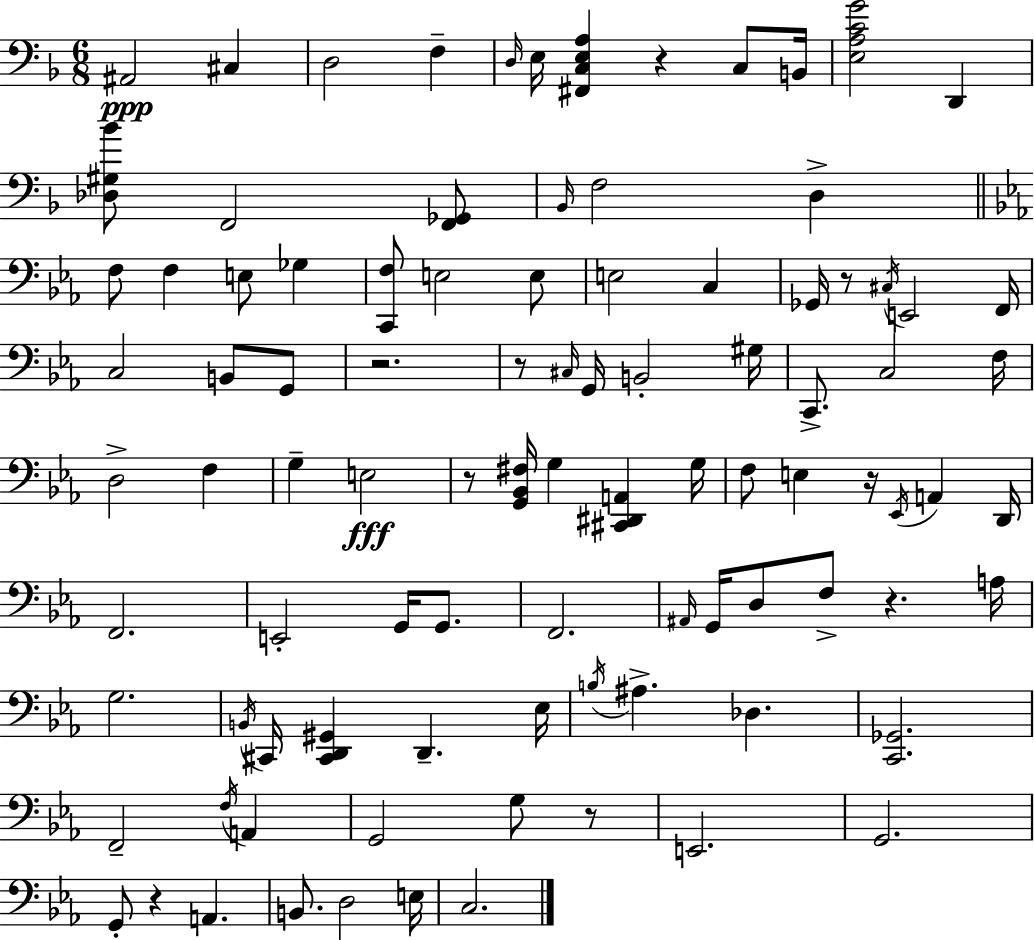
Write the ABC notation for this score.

X:1
T:
M:6/8
L:1/8
K:F clef=bass
!ppp!^A,,4 ^C,2 | D,4 !tenuto!F,2 | {D,/2} E,/2 [^F,,C,E,A,]2 z2 C, =B,,/2 | [E,A,CG]4 D,,2 |
[_D,^G,B] F,,4 [F,,_G,,] | {B,,/2} F,4 !accent!D,2 ||
K:Eb clef=bass
F, F,2 =E, _G,2 | [C,,F,] =E,4 =E, | =E,4 C,2 | _G,,/2 z {/^C,/2} =E,,4 F,,/2 |
C,4 =B,, G,, | z6 | z {^C,/2} G,,/2 .=B,,4 ^G,/2 | !accent!C,,3/2 C,4 F,/2 |
!accent!D,4 F,2 | !tenuto!G,2 !fff!=E,4 | z [G,,B,,^F,]/2 G,2 [^C,,^D,,=A,,]2 G,/2 | F, =E,2 z/2 {/_E,,/2} =A,,2 D,,/2 |
F,,6 | .=E,,4 G,,/2 G,,3/2 | F,,6 | {^A,,/2} G,,/2 D, !accent!F, z3 =A,/2 |
G,6 | {/=B,,/2} ^C,,/2 [^C,,D,,^G,,]2 !tenuto!D,,3 E,/2 | {/=B,/2} !accent!^A,3 _D,3 | [C,,_G,,]6 |
!tenuto!F,,4 {/F,/2} =A,,2 | G,,4 G, z | =E,,6 | G,,6 |
.G,, z2 =A,,3 | =B,,3/2 D,4 =E,/2 | C,6 |]